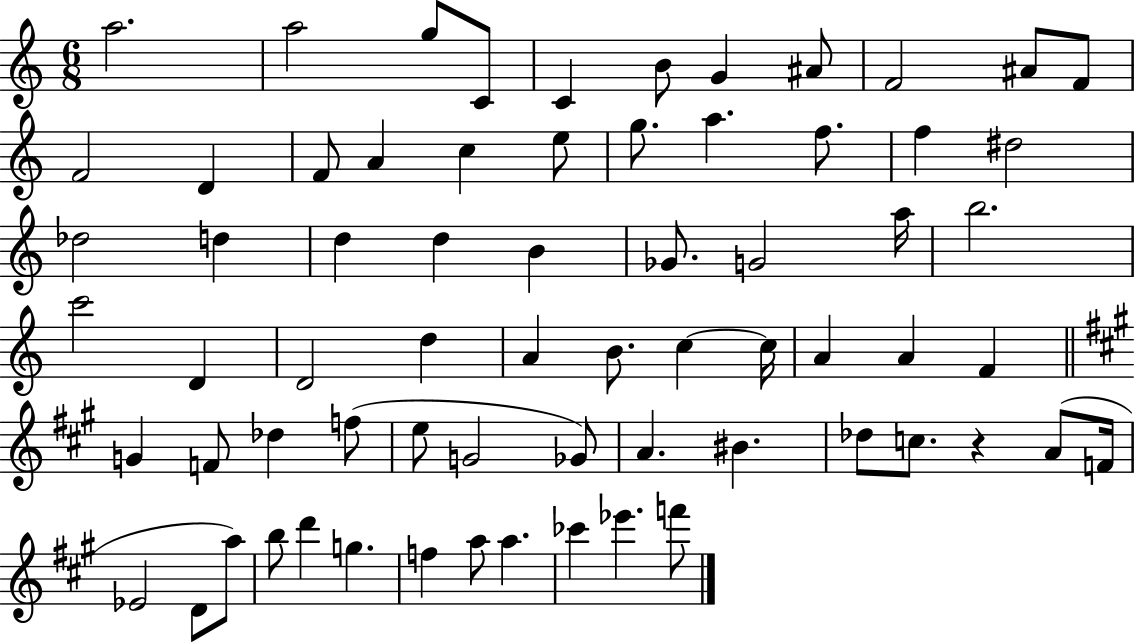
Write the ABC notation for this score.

X:1
T:
M:6/8
L:1/8
K:C
a6 | a4 g C | C2 B G2 ^A | F4 ^A F |
F4 D2 | F A2 c2 e | g3/2 a3 f3/2 | f2 ^d4 |
_d4 =d2 | d2 d2 B2 | _G3/2 =G4 a/2 | b6 |
c'4 D2 | D4 d2 | A2 B3/2 c2- c/2 | A2 A2 F2 ||
K:A
=G2 =F _d2 (=f | e =G4 _G) | A3 ^B3 | _d =c3/2 z2 (A =F/2 |
_E4 D a) | b d'2 =g3 | =f2 a a3 | _c'2 _e'3 =f' |]